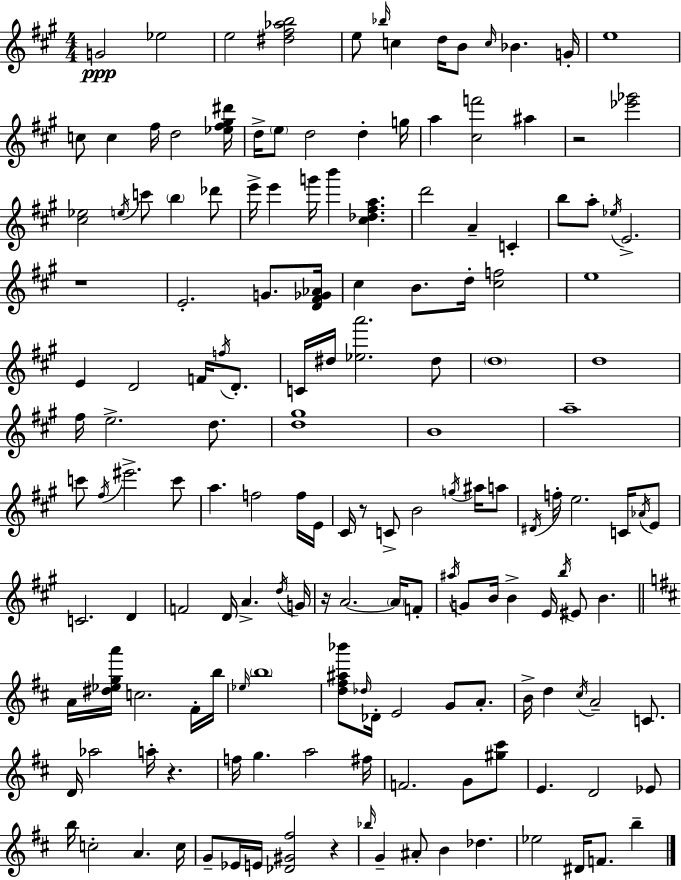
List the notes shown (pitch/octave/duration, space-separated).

G4/h Eb5/h E5/h [D#5,F#5,Ab5,B5]/h E5/e {Bb5/s} C5/q D5/s B4/e {C5/s} Bb4/q. G4/s E5/w C5/e C5/q F#5/s D5/h [Eb5,F#5,G#5,D#6]/s D5/s E5/e D5/h D5/q G5/s A5/q [C#5,F6]/h A#5/q R/h [Eb6,Gb6]/h [C#5,Eb5]/h {E5/s} C6/e B5/q Db6/e E6/s E6/q G6/s B6/q [C#5,Db5,F#5,A5]/q. D6/h A4/q C4/q B5/e A5/e {Eb5/s} E4/h. R/w E4/h. G4/e. [D4,F#4,Gb4,Ab4]/s C#5/q B4/e. D5/s [C#5,F5]/h E5/w E4/q D4/h F4/s {F5/s} D4/e. C4/s D#5/s [Eb5,A6]/h. D#5/e D5/w D5/w F#5/s E5/h. D5/e. [D5,G#5]/w B4/w A5/w C6/e {F#5/s} E#6/h. C6/e A5/q. F5/h F5/s E4/s C#4/s R/e C4/e B4/h {G5/s} A#5/s A5/e {D#4/s} F5/s E5/h. C4/s {Ab4/s} E4/e C4/h. D4/q F4/h D4/s A4/q. {D5/s} G4/s R/s A4/h. A4/s F4/e {A#5/s} G4/e B4/s B4/q E4/s {B5/s} E#4/e B4/q. A4/s [D#5,Eb5,G5,A6]/s C5/h. F#4/s B5/s {Eb5/s} B5/w [D5,F#5,A#5,Bb6]/e {Db5/s} Db4/s E4/h G4/e A4/e. B4/s D5/q {C#5/s} A4/h C4/e. D4/s Ab5/h A5/s R/q. F5/s G5/q. A5/h F#5/s F4/h. G4/e [G#5,C#6]/e E4/q. D4/h Eb4/e B5/s C5/h A4/q. C5/s G4/e Eb4/s E4/s [Db4,G#4,F#5]/h R/q {Bb5/s} G4/q A#4/e B4/q Db5/q. Eb5/h D#4/s F4/e. B5/q